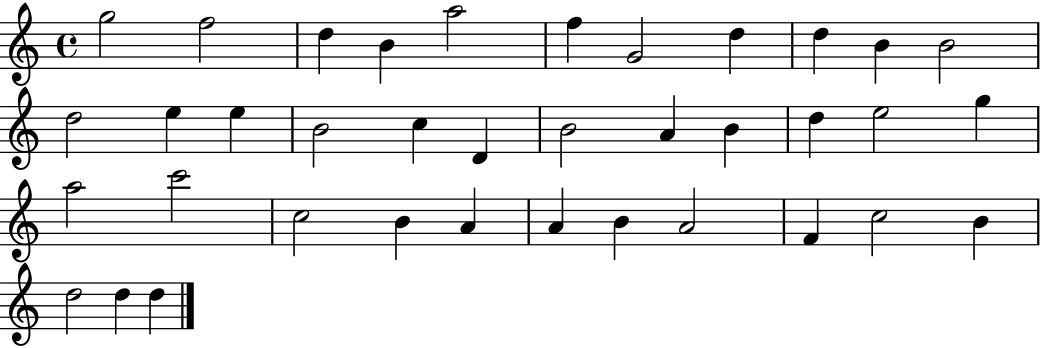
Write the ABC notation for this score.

X:1
T:
M:C
L:1/8
K:C
g4 f4 | d2 B2 a4 | f2 G4 d2 | d2 B2 B4 |
d4 e2 e2 | B4 c2 D2 | B4 A2 B2 | d2 e4 g2 |
a4 c'4 | c4 B2 A2 | A2 B2 A4 | F2 c4 B2 |
d4 d2 d2 |]